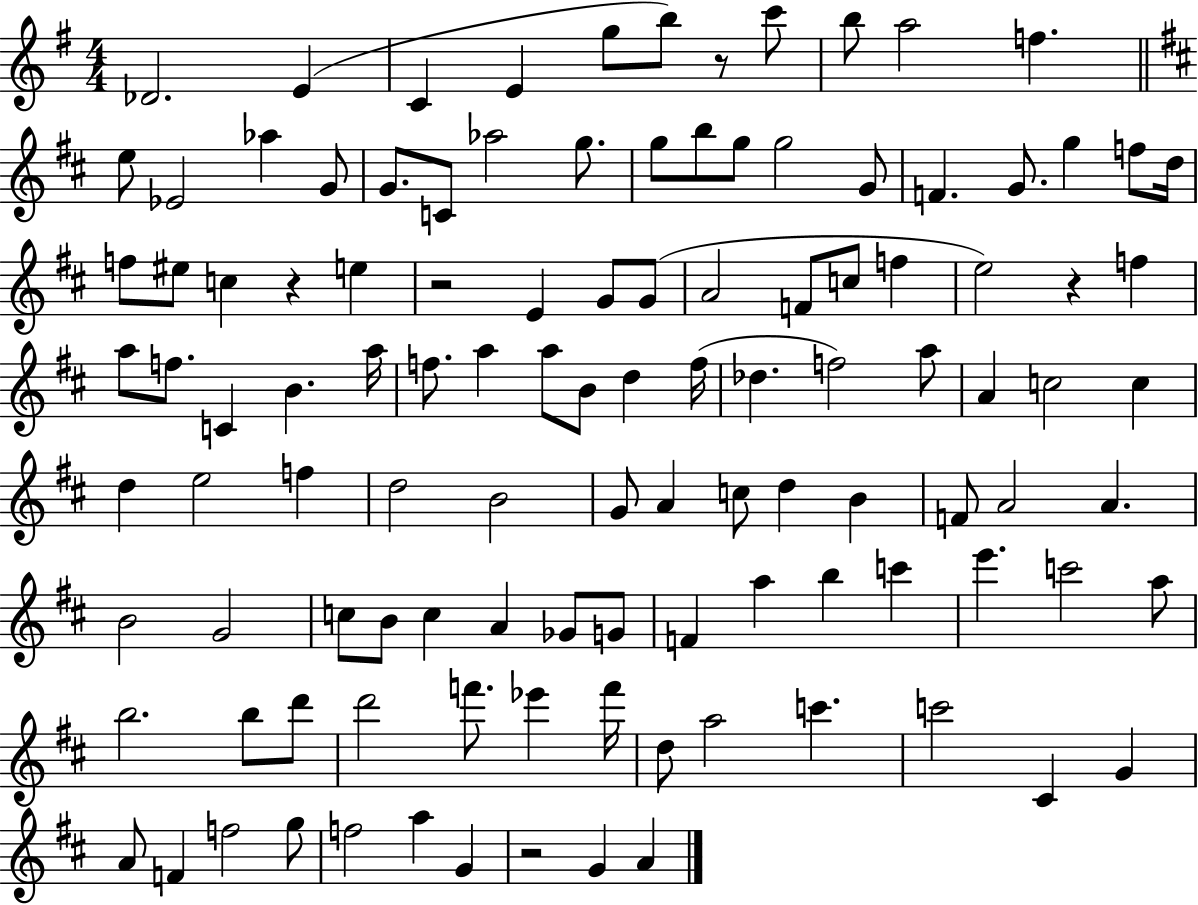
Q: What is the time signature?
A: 4/4